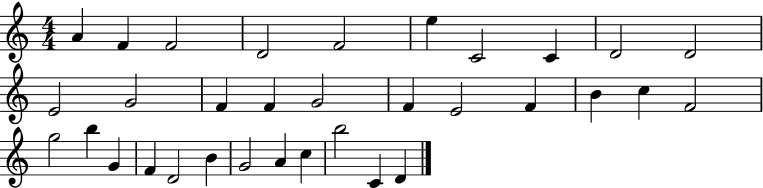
{
  \clef treble
  \numericTimeSignature
  \time 4/4
  \key c \major
  a'4 f'4 f'2 | d'2 f'2 | e''4 c'2 c'4 | d'2 d'2 | \break e'2 g'2 | f'4 f'4 g'2 | f'4 e'2 f'4 | b'4 c''4 f'2 | \break g''2 b''4 g'4 | f'4 d'2 b'4 | g'2 a'4 c''4 | b''2 c'4 d'4 | \break \bar "|."
}